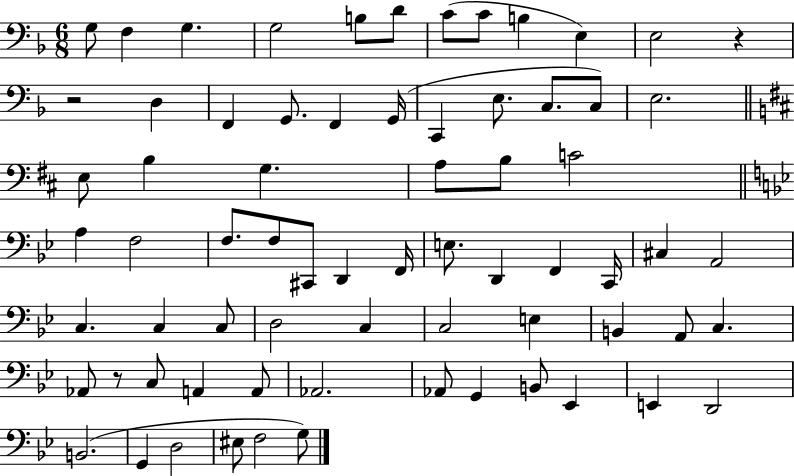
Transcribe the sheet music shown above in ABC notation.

X:1
T:
M:6/8
L:1/8
K:F clef=bass
G, F,2 G,3 | G,4 =B, D | (C C =B,2 E,2) | E,4 z2 |
z4 D,2 | F,,2 G,,3/2 F,,2 (G,,/2 | C,,2 E,3/2 C,3/2 C,) | E,6 ||
K:Bm clef=bass
E, B,2 G,3 | A, B, =C4 ||
K:Gm clef=bass
A,2 F,4 | F,3/2 F, ^C,, D,,2 F,,/2 | =E,3/2 D,,2 F,,2 C,,/2 | ^C,2 A,,4 |
C,3 C,2 C, | D,4 C,2 | C,4 =E,2 | =B,,2 A,, C,3 |
_A,, z C, =A,,2 =A,, | _A,,6 | _A,, G,,2 =B,, E,,2 | =E,,2 D,,4 |
(=B,,6 | G,,2 D,4 | ^E, F,4 G,) |]